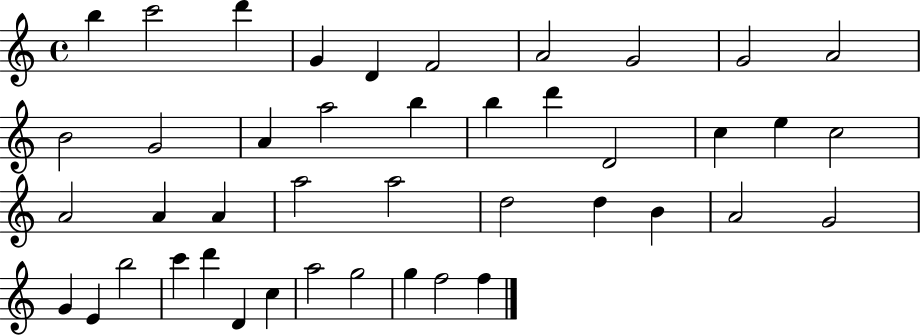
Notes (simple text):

B5/q C6/h D6/q G4/q D4/q F4/h A4/h G4/h G4/h A4/h B4/h G4/h A4/q A5/h B5/q B5/q D6/q D4/h C5/q E5/q C5/h A4/h A4/q A4/q A5/h A5/h D5/h D5/q B4/q A4/h G4/h G4/q E4/q B5/h C6/q D6/q D4/q C5/q A5/h G5/h G5/q F5/h F5/q